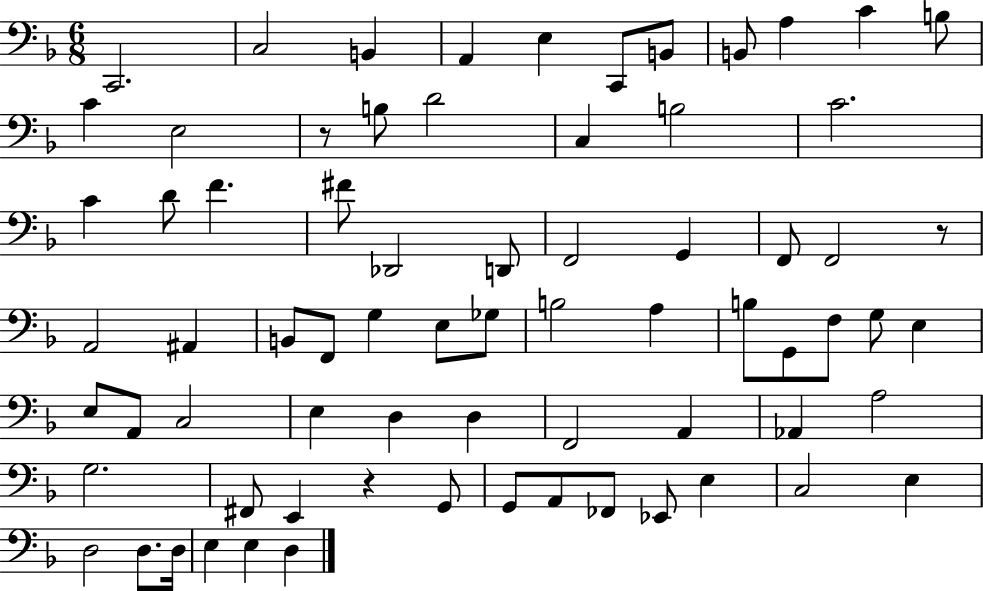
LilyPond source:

{
  \clef bass
  \numericTimeSignature
  \time 6/8
  \key f \major
  c,2. | c2 b,4 | a,4 e4 c,8 b,8 | b,8 a4 c'4 b8 | \break c'4 e2 | r8 b8 d'2 | c4 b2 | c'2. | \break c'4 d'8 f'4. | fis'8 des,2 d,8 | f,2 g,4 | f,8 f,2 r8 | \break a,2 ais,4 | b,8 f,8 g4 e8 ges8 | b2 a4 | b8 g,8 f8 g8 e4 | \break e8 a,8 c2 | e4 d4 d4 | f,2 a,4 | aes,4 a2 | \break g2. | fis,8 e,4 r4 g,8 | g,8 a,8 fes,8 ees,8 e4 | c2 e4 | \break d2 d8. d16 | e4 e4 d4 | \bar "|."
}